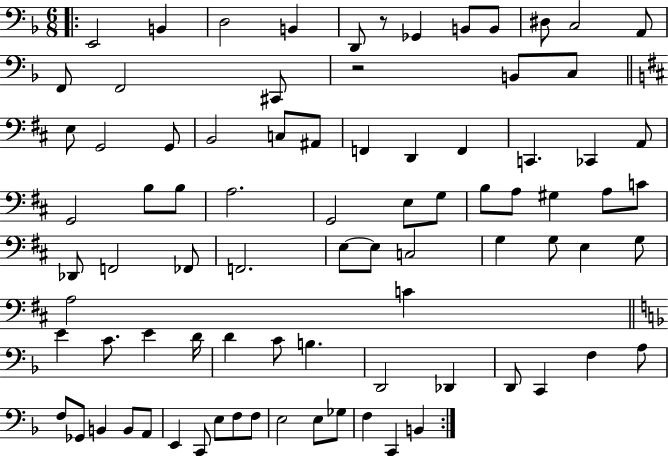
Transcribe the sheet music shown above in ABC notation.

X:1
T:
M:6/8
L:1/8
K:F clef=bass
|: E,,4 =B,,2 | D,4 =B,,2 | D,, z _G,,2 =B,, =B,, | ^D, C,4 A,, |
F,, F,,4 ^C,, | z4 =B,, C, ||
K:Bm clef=bass
E, G,,4 G,, | B,,4 =C, ^A,, | =F,,2 D,,2 =F,,2 | =C,,3 _C,,2 A,, |
G,,4 B, B, | A,6 | G,,4 E, G, | B, A, ^G,2 A, =C |
_D,, =F,,4 _F,, | =F,,6 | E,- E, =C,4 | G,2 G, E,2 G, |
A,4 =C2 ||
K:F clef=bass
E2 C3/2 E2 D/2 | D2 C =B,3 | D,,4 _D,,2 | D,, C,,2 F,2 A, |
F, _G,, =B,,2 =B,, A,, | E,,2 C,, E, F, F, | E,4 E, _G, | F,2 C,,2 =B,,2 :|